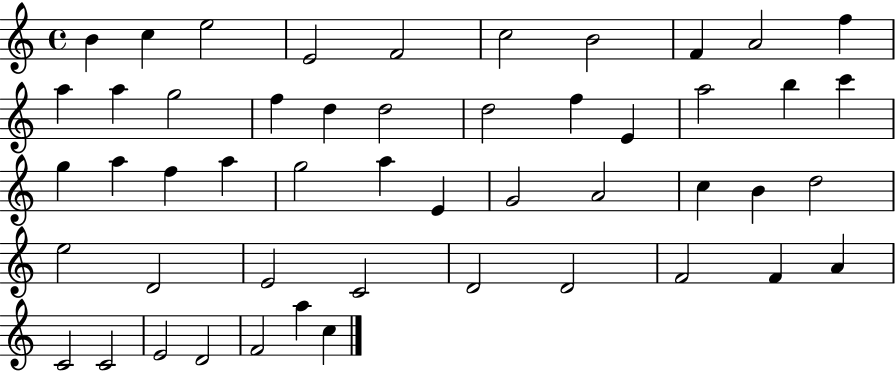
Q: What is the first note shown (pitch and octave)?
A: B4